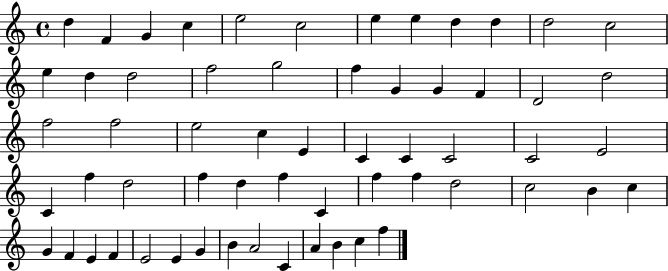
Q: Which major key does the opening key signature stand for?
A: C major